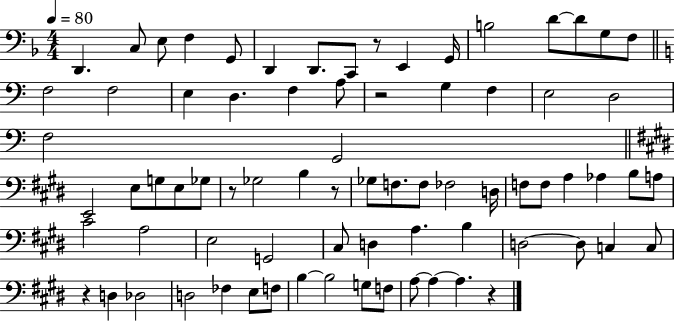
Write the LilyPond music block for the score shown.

{
  \clef bass
  \numericTimeSignature
  \time 4/4
  \key f \major
  \tempo 4 = 80
  d,4. c8 e8 f4 g,8 | d,4 d,8. c,8 r8 e,4 g,16 | b2 d'8~ d'8 g8 f8 | \bar "||" \break \key a \minor f2 f2 | e4 d4. f4 a8 | r2 g4 f4 | e2 d2 | \break f2 g,2 | \bar "||" \break \key e \major e,2 e8 g8 e8 ges8 | r8 ges2 b4 r8 | ges8 f8. f8 fes2 d16 | f8 f8 a4 aes4 b8 a8 | \break cis'2 a2 | e2 g,2 | cis8 d4 a4. b4 | d2~ d8 c4 c8 | \break r4 d4 des2 | d2 fes4 e8 f8 | b4~ b2 g8 f8 | a8~ a4~ a4. r4 | \break \bar "|."
}